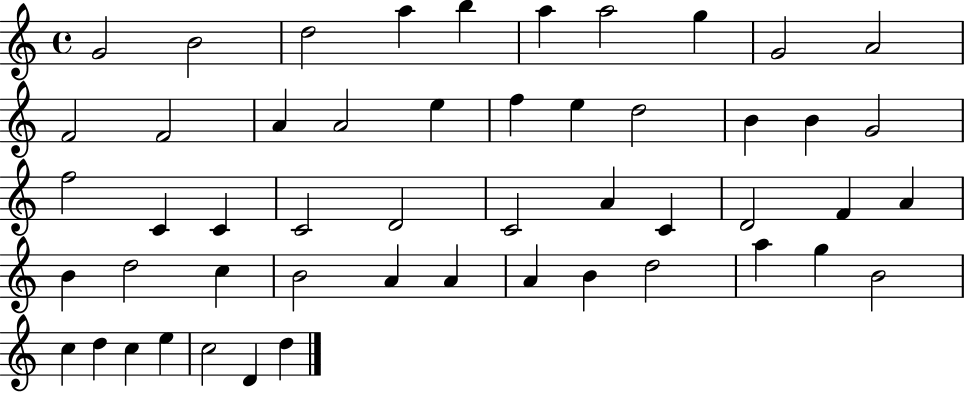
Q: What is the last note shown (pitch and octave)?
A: D5